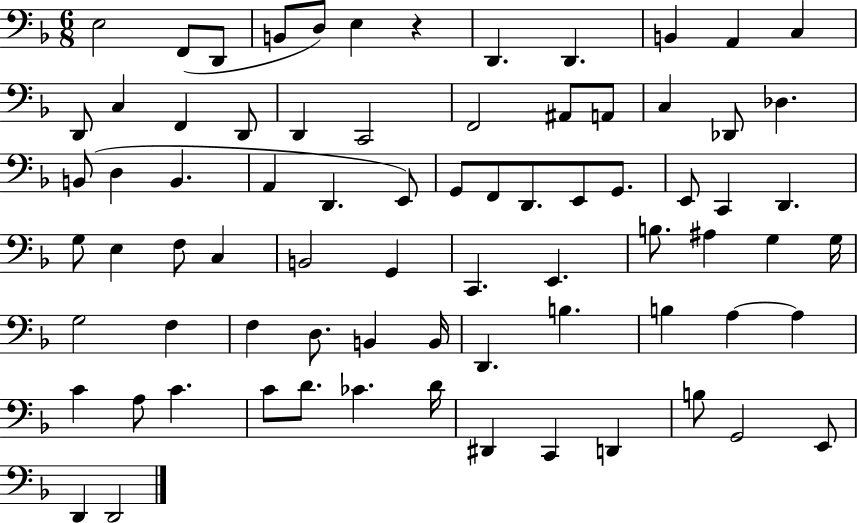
E3/h F2/e D2/e B2/e D3/e E3/q R/q D2/q. D2/q. B2/q A2/q C3/q D2/e C3/q F2/q D2/e D2/q C2/h F2/h A#2/e A2/e C3/q Db2/e Db3/q. B2/e D3/q B2/q. A2/q D2/q. E2/e G2/e F2/e D2/e. E2/e G2/e. E2/e C2/q D2/q. G3/e E3/q F3/e C3/q B2/h G2/q C2/q. E2/q. B3/e. A#3/q G3/q G3/s G3/h F3/q F3/q D3/e. B2/q B2/s D2/q. B3/q. B3/q A3/q A3/q C4/q A3/e C4/q. C4/e D4/e. Cb4/q. D4/s D#2/q C2/q D2/q B3/e G2/h E2/e D2/q D2/h